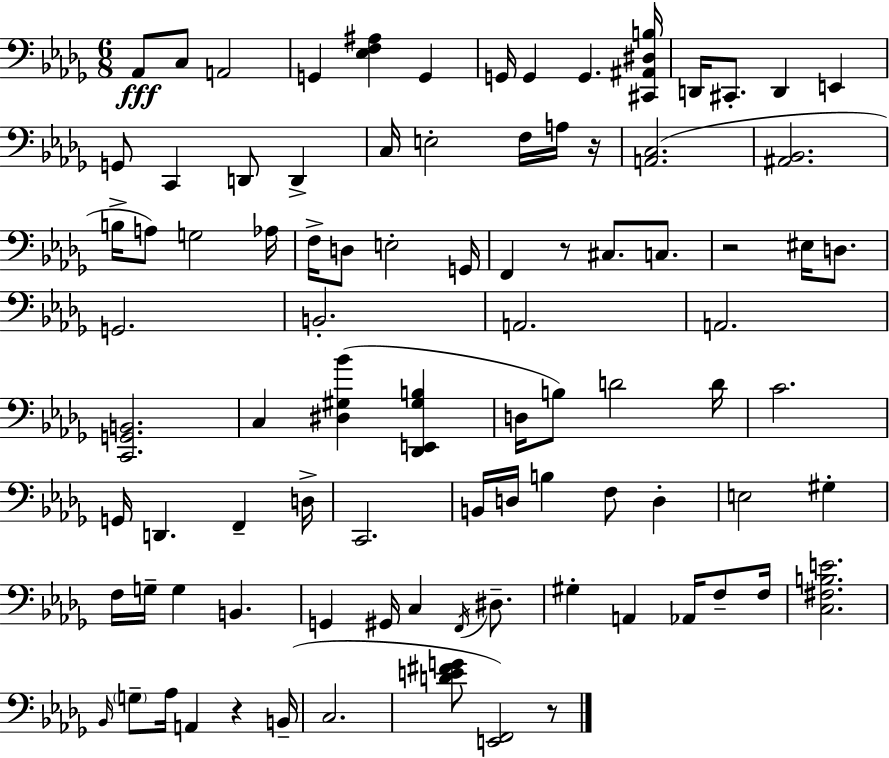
Ab2/e C3/e A2/h G2/q [Eb3,F3,A#3]/q G2/q G2/s G2/q G2/q. [C#2,A#2,D#3,B3]/s D2/s C#2/e. D2/q E2/q G2/e C2/q D2/e D2/q C3/s E3/h F3/s A3/s R/s [A2,C3]/h. [A#2,Bb2]/h. B3/s A3/e G3/h Ab3/s F3/s D3/e E3/h G2/s F2/q R/e C#3/e. C3/e. R/h E#3/s D3/e. G2/h. B2/h. A2/h. A2/h. [C2,G2,B2]/h. C3/q [D#3,G#3,Bb4]/q [Db2,E2,G#3,B3]/q D3/s B3/e D4/h D4/s C4/h. G2/s D2/q. F2/q D3/s C2/h. B2/s D3/s B3/q F3/e D3/q E3/h G#3/q F3/s G3/s G3/q B2/q. G2/q G#2/s C3/q {F2/s} D#3/e. G#3/q A2/q Ab2/s F3/e F3/s [C3,F#3,B3,E4]/h. {Bb2/s} G3/e Ab3/s A2/q R/q B2/s C3/h. [D4,E4,F#4,G4]/e [E2,F2]/h R/e